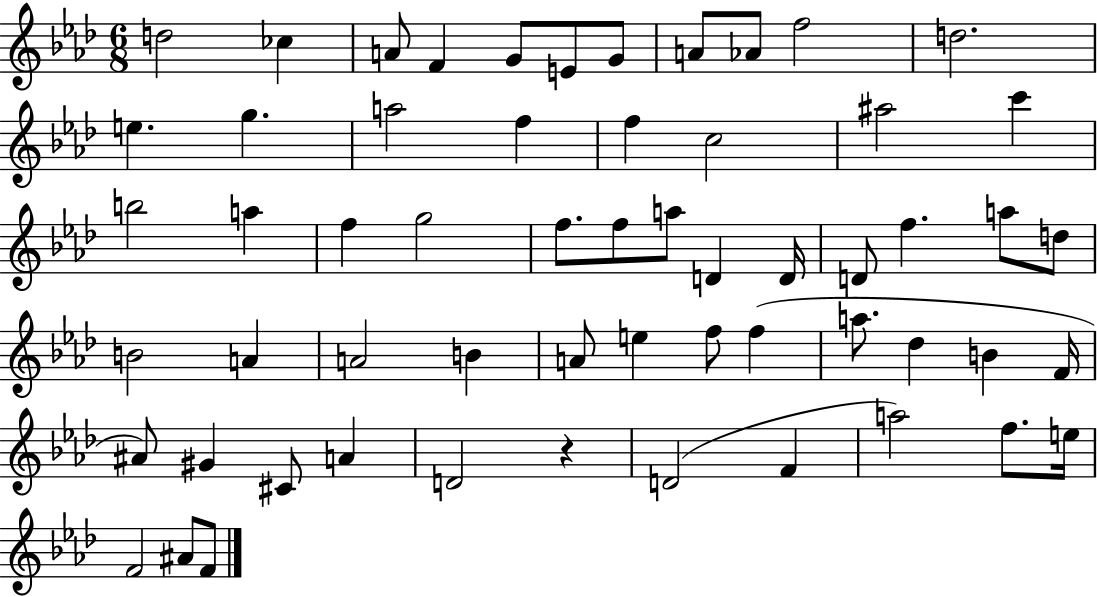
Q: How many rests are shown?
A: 1